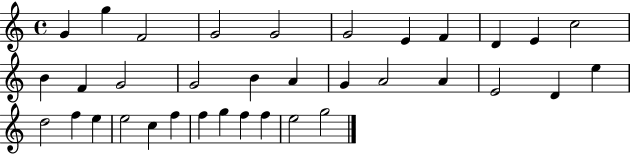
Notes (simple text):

G4/q G5/q F4/h G4/h G4/h G4/h E4/q F4/q D4/q E4/q C5/h B4/q F4/q G4/h G4/h B4/q A4/q G4/q A4/h A4/q E4/h D4/q E5/q D5/h F5/q E5/q E5/h C5/q F5/q F5/q G5/q F5/q F5/q E5/h G5/h